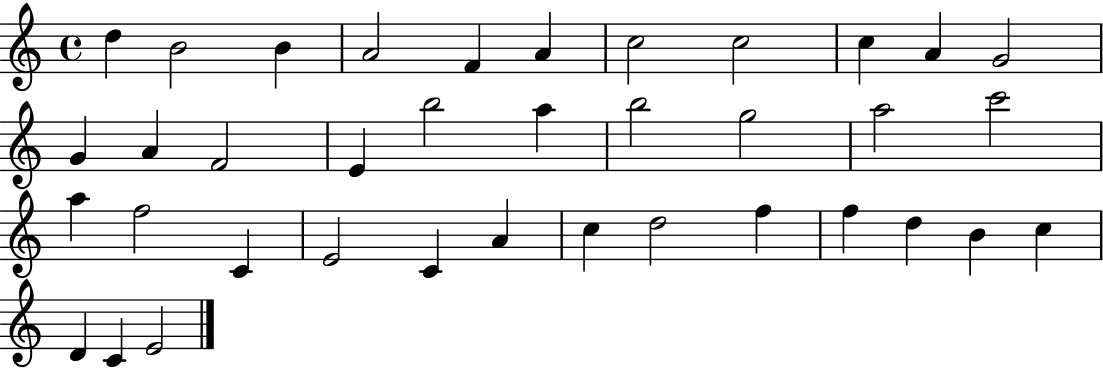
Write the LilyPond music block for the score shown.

{
  \clef treble
  \time 4/4
  \defaultTimeSignature
  \key c \major
  d''4 b'2 b'4 | a'2 f'4 a'4 | c''2 c''2 | c''4 a'4 g'2 | \break g'4 a'4 f'2 | e'4 b''2 a''4 | b''2 g''2 | a''2 c'''2 | \break a''4 f''2 c'4 | e'2 c'4 a'4 | c''4 d''2 f''4 | f''4 d''4 b'4 c''4 | \break d'4 c'4 e'2 | \bar "|."
}